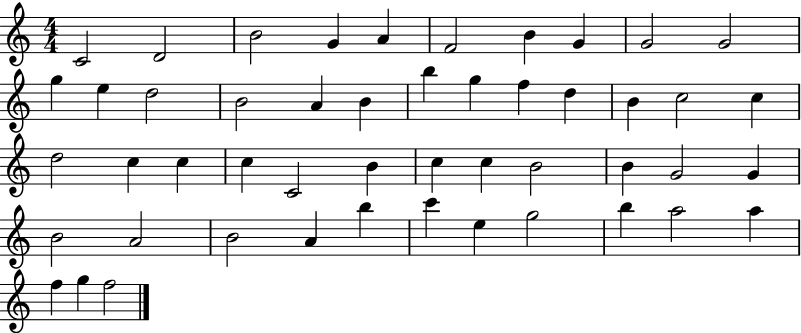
{
  \clef treble
  \numericTimeSignature
  \time 4/4
  \key c \major
  c'2 d'2 | b'2 g'4 a'4 | f'2 b'4 g'4 | g'2 g'2 | \break g''4 e''4 d''2 | b'2 a'4 b'4 | b''4 g''4 f''4 d''4 | b'4 c''2 c''4 | \break d''2 c''4 c''4 | c''4 c'2 b'4 | c''4 c''4 b'2 | b'4 g'2 g'4 | \break b'2 a'2 | b'2 a'4 b''4 | c'''4 e''4 g''2 | b''4 a''2 a''4 | \break f''4 g''4 f''2 | \bar "|."
}